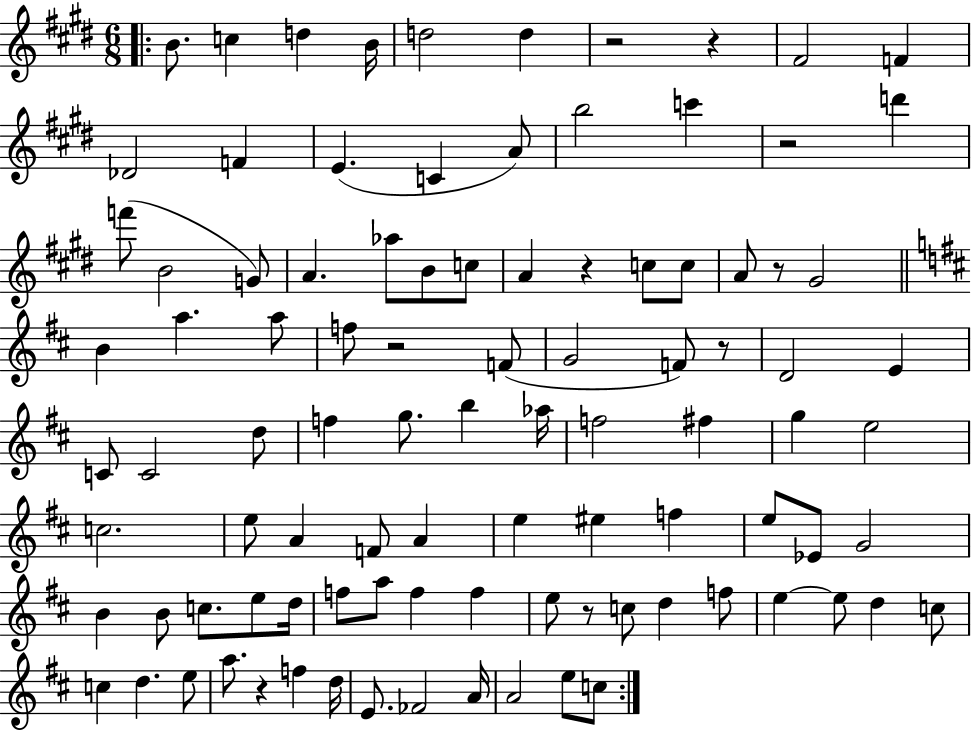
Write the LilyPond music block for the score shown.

{
  \clef treble
  \numericTimeSignature
  \time 6/8
  \key e \major
  \repeat volta 2 { \bar ".|:" b'8. c''4 d''4 b'16 | d''2 d''4 | r2 r4 | fis'2 f'4 | \break des'2 f'4 | e'4.( c'4 a'8) | b''2 c'''4 | r2 d'''4 | \break f'''8( b'2 g'8) | a'4. aes''8 b'8 c''8 | a'4 r4 c''8 c''8 | a'8 r8 gis'2 | \break \bar "||" \break \key d \major b'4 a''4. a''8 | f''8 r2 f'8( | g'2 f'8) r8 | d'2 e'4 | \break c'8 c'2 d''8 | f''4 g''8. b''4 aes''16 | f''2 fis''4 | g''4 e''2 | \break c''2. | e''8 a'4 f'8 a'4 | e''4 eis''4 f''4 | e''8 ees'8 g'2 | \break b'4 b'8 c''8. e''8 d''16 | f''8 a''8 f''4 f''4 | e''8 r8 c''8 d''4 f''8 | e''4~ e''8 d''4 c''8 | \break c''4 d''4. e''8 | a''8. r4 f''4 d''16 | e'8. fes'2 a'16 | a'2 e''8 c''8 | \break }
}